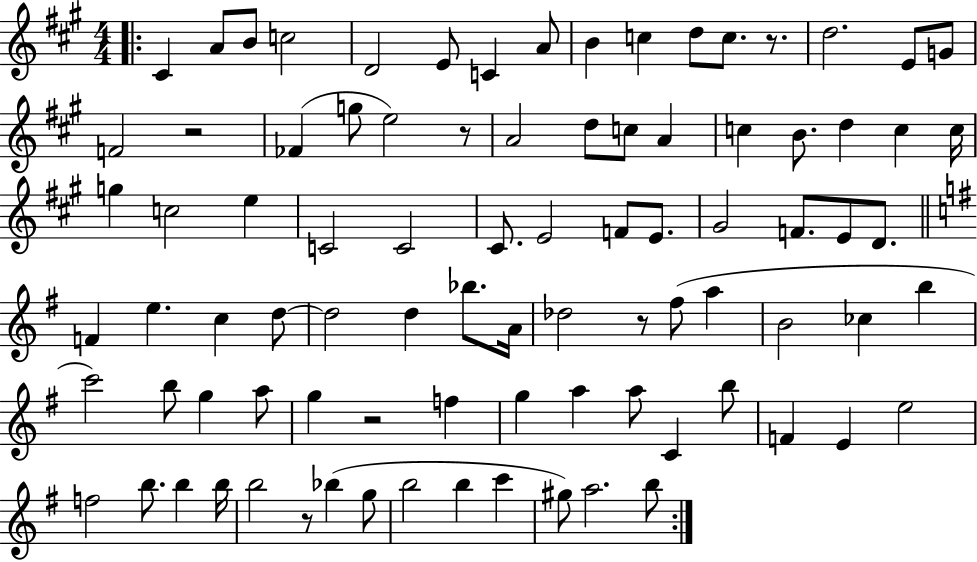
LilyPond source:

{
  \clef treble
  \numericTimeSignature
  \time 4/4
  \key a \major
  \repeat volta 2 { \bar ".|:" cis'4 a'8 b'8 c''2 | d'2 e'8 c'4 a'8 | b'4 c''4 d''8 c''8. r8. | d''2. e'8 g'8 | \break f'2 r2 | fes'4( g''8 e''2) r8 | a'2 d''8 c''8 a'4 | c''4 b'8. d''4 c''4 c''16 | \break g''4 c''2 e''4 | c'2 c'2 | cis'8. e'2 f'8 e'8. | gis'2 f'8. e'8 d'8. | \break \bar "||" \break \key e \minor f'4 e''4. c''4 d''8~ | d''2 d''4 bes''8. a'16 | des''2 r8 fis''8( a''4 | b'2 ces''4 b''4 | \break c'''2) b''8 g''4 a''8 | g''4 r2 f''4 | g''4 a''4 a''8 c'4 b''8 | f'4 e'4 e''2 | \break f''2 b''8. b''4 b''16 | b''2 r8 bes''4( g''8 | b''2 b''4 c'''4 | gis''8) a''2. b''8 | \break }
}